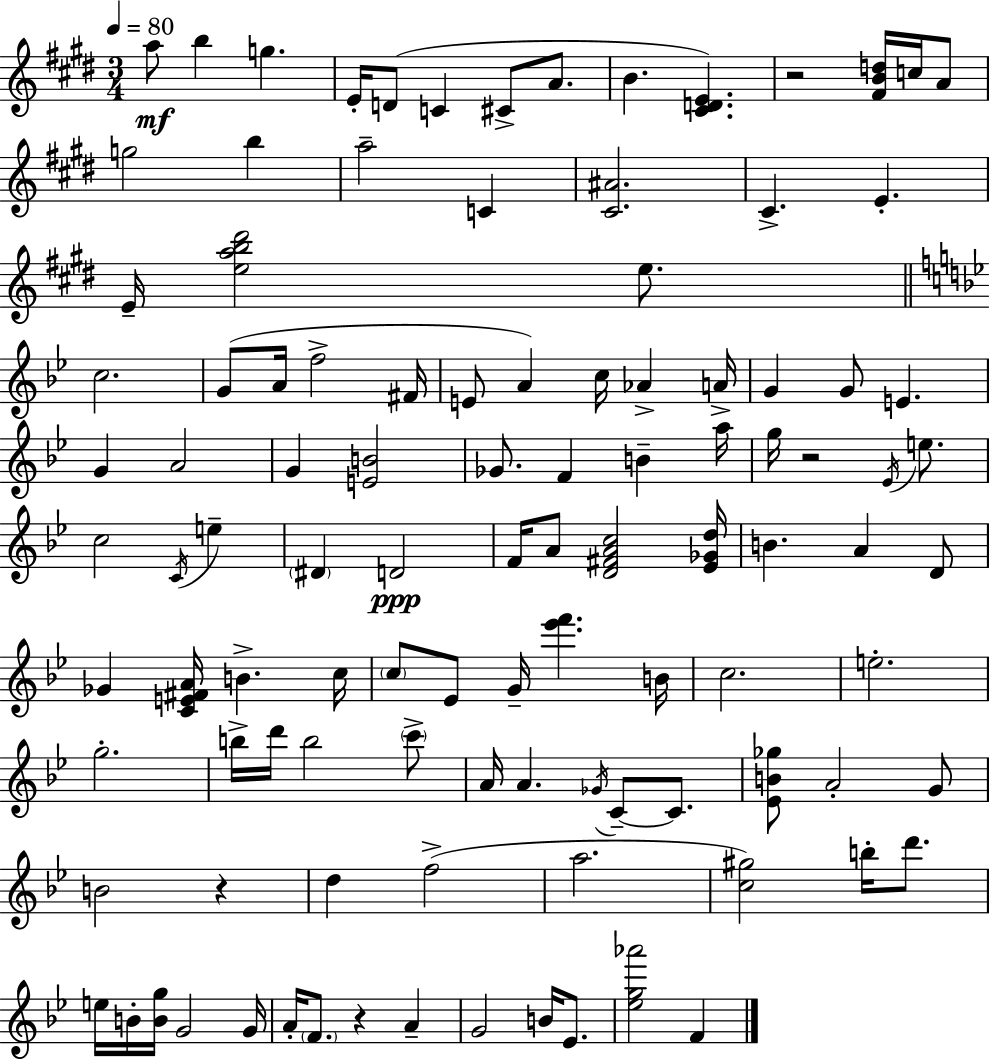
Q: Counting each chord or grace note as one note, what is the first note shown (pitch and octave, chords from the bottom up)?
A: A5